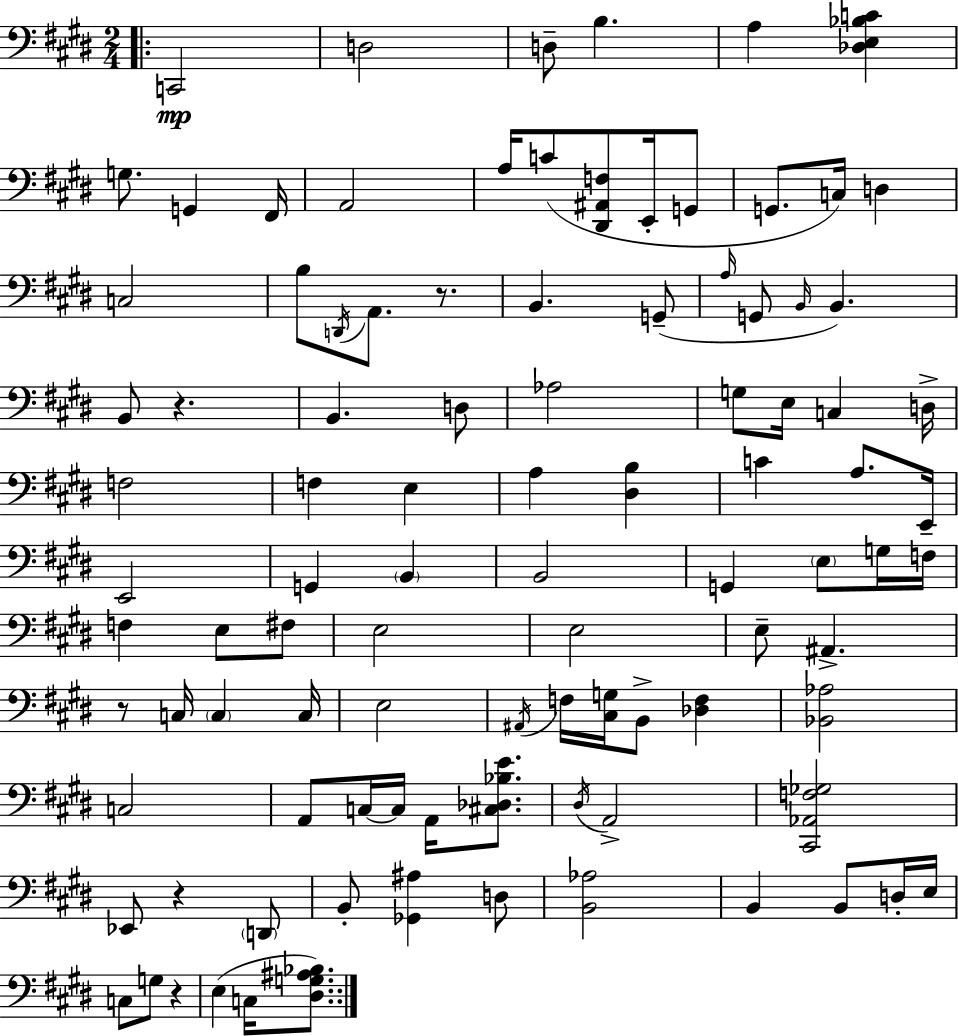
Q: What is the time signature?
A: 2/4